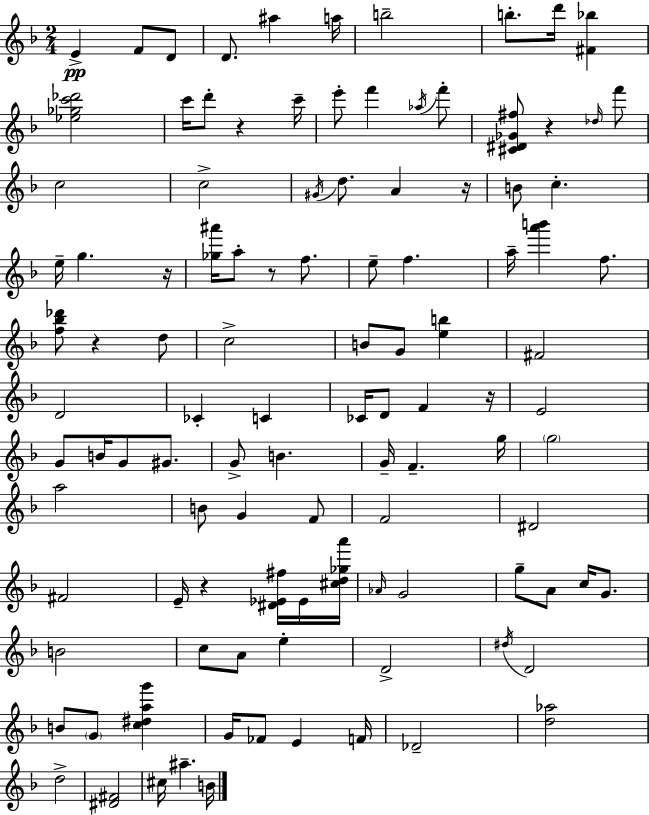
X:1
T:
M:2/4
L:1/8
K:F
!pp!!accent!E2 F D | D3/2 ^a2 =a/2 | !tenuto!=b4 | .=b3/2 d'/2 [^F_b]2 |
[_e_gc'_d']4 | c'/2 .d' z2 !tenuto!c'/2 | .e' f'2 {/_a/2} .f' | [^C^D_G^f] z2 {_d/2} =f' |
c4 | !accent!c4 | {/^G/2} d3/2 A2 z/2 | =B .c3 |
!tenuto!e/2 g3 z/2 | [_g^a']/2 .=a z f3/2 | !tenuto!e f3 | !tenuto!a/2 [a'=b']2 f3/2 |
[fb_d'] z2 =d | !accent!c4 | =B G [e=b]2 | ^F4 |
D4 | ._C2 =C2 | _C/2 D F2 z/2 | E4 |
G =B/2 G ^G3/2 | !accent!G =B3 | !tenuto!G/2 !tenuto!F3 g/2 | g4 |
a4 | =B G2 F | F4 | ^D4 |
^F4 | !tenuto!E/2 z2 [^D_E^f]/2 _E/2 [^c=d_ga']/2 | {_A/2} G4 | !tenuto!g A c/2 G3/2 |
=B4 | c A .e2 | !accent!D4 | {/^d/2} =D4 |
=B G [c^dag']2 | G/2 _F E2 =F/2 | !tenuto!_D4 | [d_a]4 |
!accent!d4 | [^D^F]4 | ^c/2 !tenuto!^a3 =B/2 |]